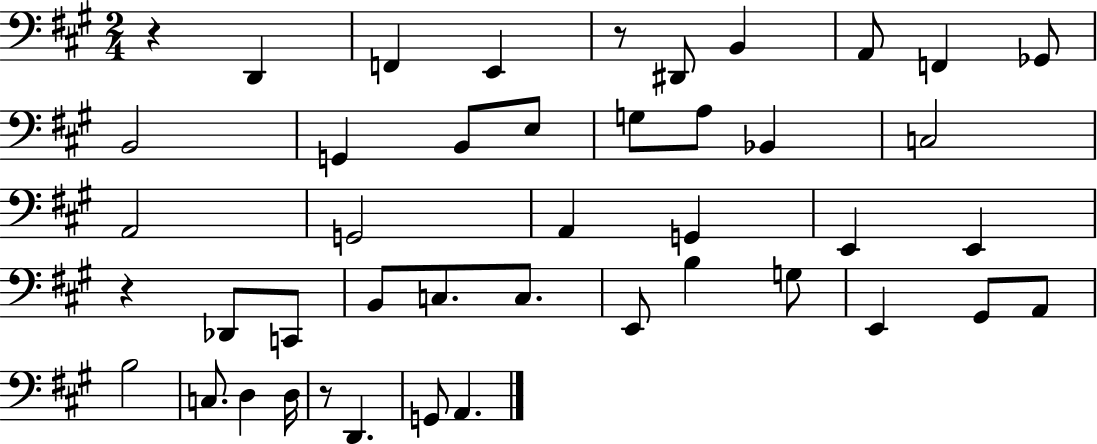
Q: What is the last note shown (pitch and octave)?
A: A2